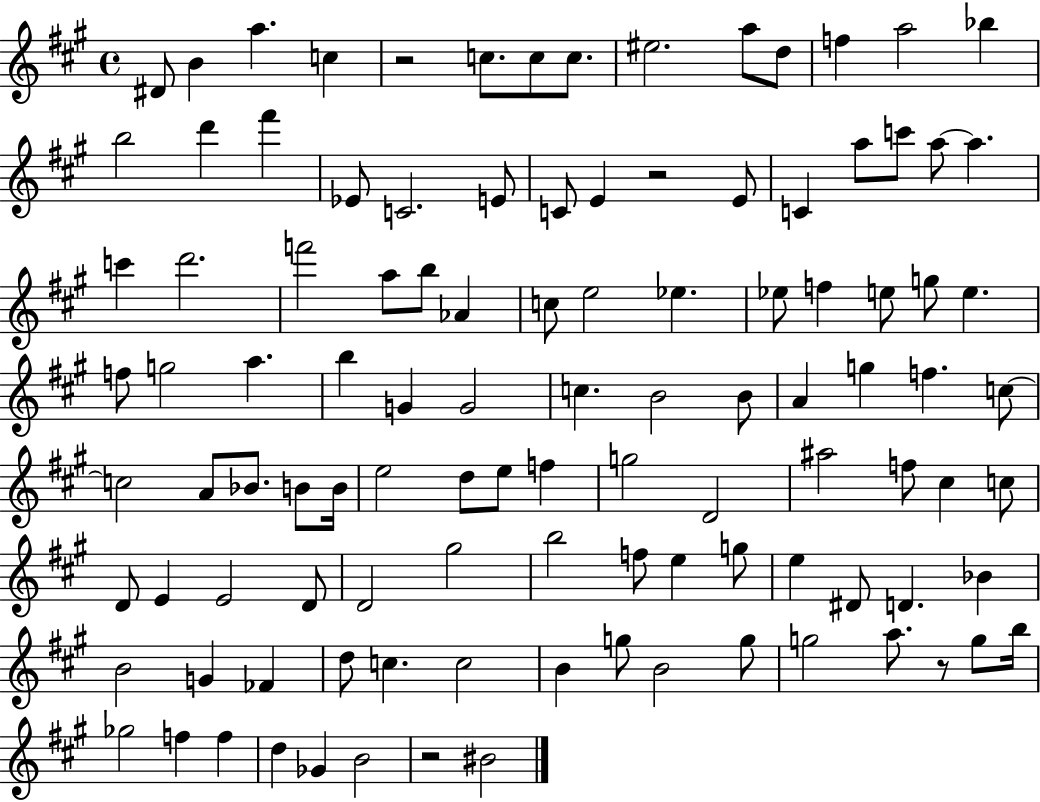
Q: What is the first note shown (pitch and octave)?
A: D#4